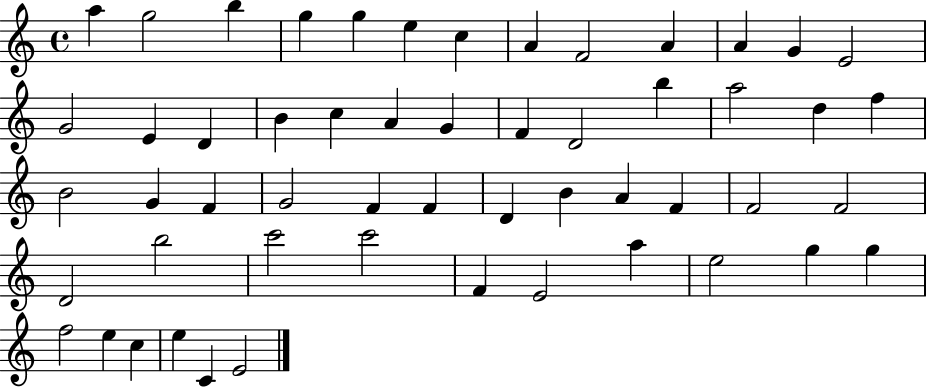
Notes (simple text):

A5/q G5/h B5/q G5/q G5/q E5/q C5/q A4/q F4/h A4/q A4/q G4/q E4/h G4/h E4/q D4/q B4/q C5/q A4/q G4/q F4/q D4/h B5/q A5/h D5/q F5/q B4/h G4/q F4/q G4/h F4/q F4/q D4/q B4/q A4/q F4/q F4/h F4/h D4/h B5/h C6/h C6/h F4/q E4/h A5/q E5/h G5/q G5/q F5/h E5/q C5/q E5/q C4/q E4/h